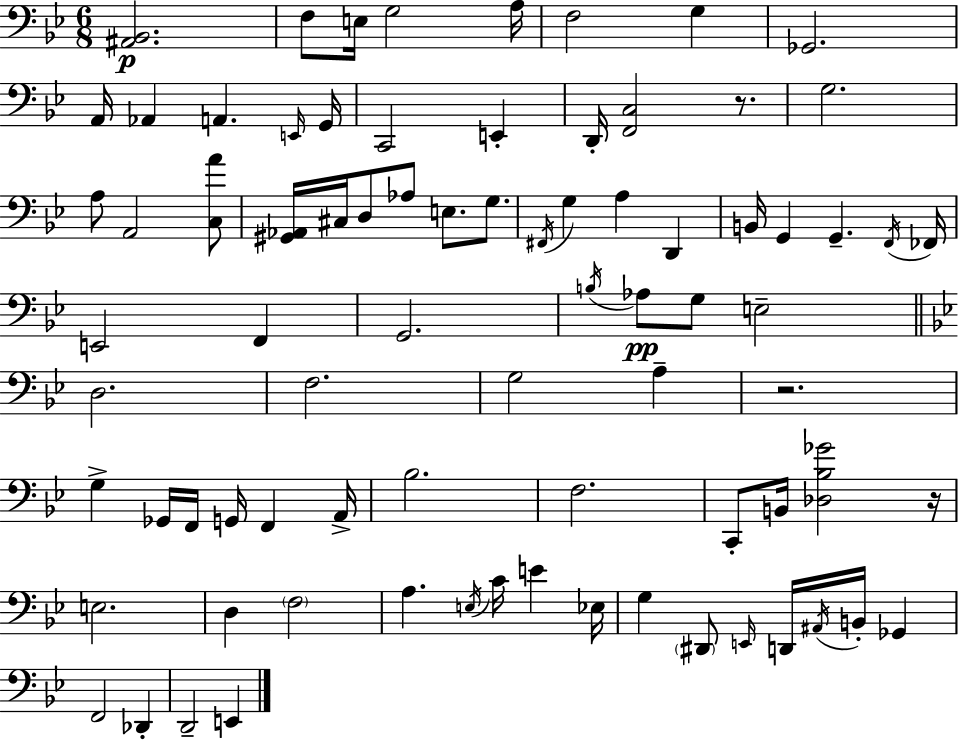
X:1
T:
M:6/8
L:1/8
K:Gm clef=bass
!p![^A,,B,,]6 | F, =E,/2 G,4 A,/2 | F,4 G,2 | _G,,6 |
A,,/2 _A,,2 =A,,3 {=E,,/2} G,,/2 | C,,4 .=E,,2 | .D,,/2 [F,,C,]4 z3/2 | G,6 |
A, A,,4 [C,A] | [^G,,_A,,]/2 ^C,/2 D, _A, =E,3/2 =G,3/2 | {/^F,,/2} G,2 A,2 D,,2 | =B,,/2 G,,2 !tenuto!G,,3 {/F,,/2} _F,,/2 |
=E,,4 F,,2 | G,,6 | {/=B,/2} !pp!_A, G, !tenuto!=E,4 ||
K:Gm clef=bass
D,6 | F,6 | G,4 !tenuto!A,2 | z6 |
!accent!G,2 _G,,/2 F,,/2 =G,,/2 F,,2 !accent!A,,/2 | B,6 | F,6 | .C,, =B,,/2 [_D,_B,_G]4 z/2 |
=E,6 | D,2 F,4 | A,3 {/=E,/2} C/2 =E2 _E,/2 | G,2 ^D,, {=E,,/2} =D,,/2 {/^A,,/2} .=B,,/2 _G,,2 |
F,,4 ._D,,2 | !tenuto!D,,4 =E,,2 |]